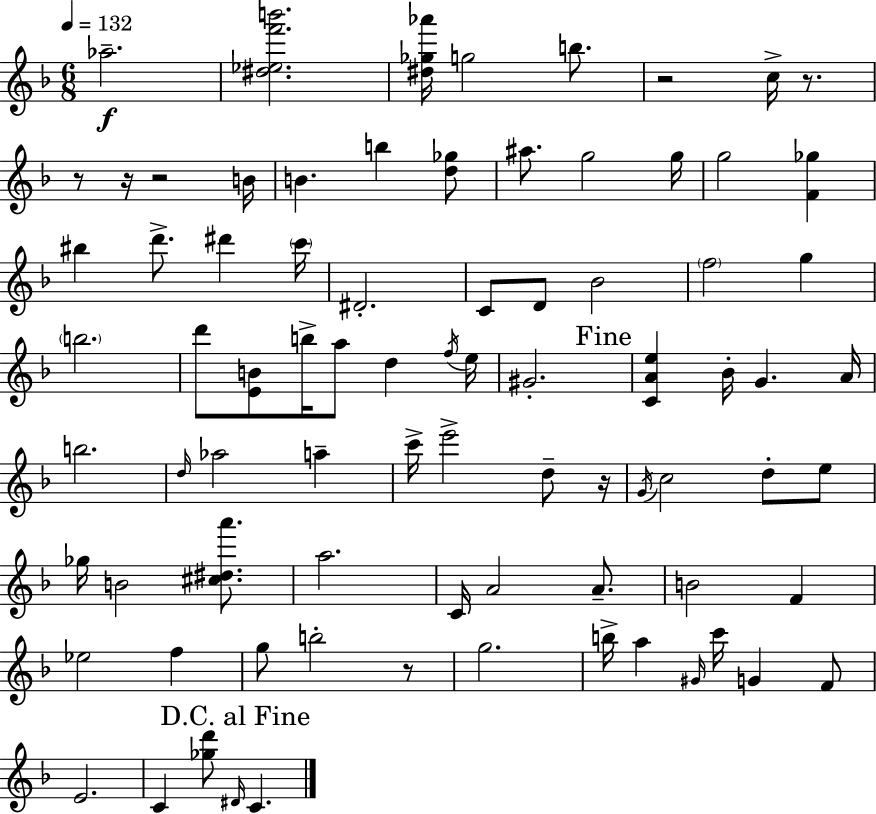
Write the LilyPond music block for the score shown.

{
  \clef treble
  \numericTimeSignature
  \time 6/8
  \key d \minor
  \tempo 4 = 132
  aes''2.--\f | <dis'' ees'' f''' b'''>2. | <dis'' ges'' aes'''>16 g''2 b''8. | r2 c''16-> r8. | \break r8 r16 r2 b'16 | b'4. b''4 <d'' ges''>8 | ais''8. g''2 g''16 | g''2 <f' ges''>4 | \break bis''4 d'''8.-> dis'''4 \parenthesize c'''16 | dis'2.-. | c'8 d'8 bes'2 | \parenthesize f''2 g''4 | \break \parenthesize b''2. | d'''8 <e' b'>8 b''16-> a''8 d''4 \acciaccatura { f''16 } e''16 | gis'2.-. | \once \override Score.RehearsalMark.break-visibility = #begin-of-line-invisible \once \override Score.RehearsalMark.self-alignment-X = #RIGHT \mark "Fine" <c' a' e''>4 bes'16-. g'4. a'16 | \break b''2. | \grace { d''16 } aes''2 a''4-- | c'''16-> e'''2-> d''8-- r16 | \acciaccatura { g'16 } c''2 d''8-. e''8 | \break ges''16 b'2 <cis'' dis'' a'''>8. | a''2. | c'16 a'2 a'8.-- | b'2 f'4 | \break ees''2 f''4 | g''8 b''2-. r8 | g''2. | b''16-> a''4 \grace { gis'16 } c'''16 g'4 f'8 | \break e'2. | c'4 <ges'' d'''>8 \grace { dis'16 } c'4. | \once \override Score.RehearsalMark.break-visibility = #begin-of-line-invisible \once \override Score.RehearsalMark.self-alignment-X = #RIGHT \mark "D.C. al Fine" \bar "|."
}